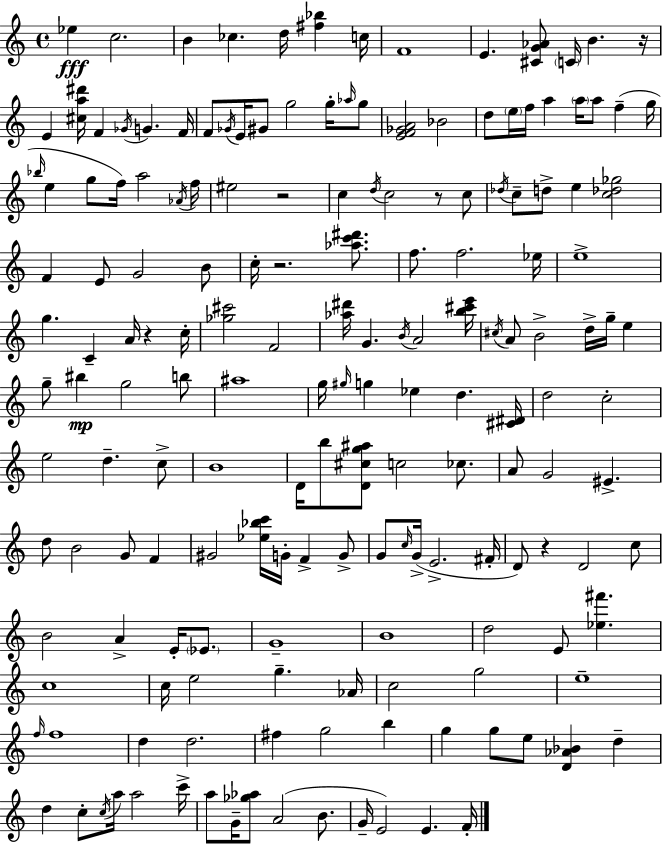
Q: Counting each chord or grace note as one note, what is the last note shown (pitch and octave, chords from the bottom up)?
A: F4